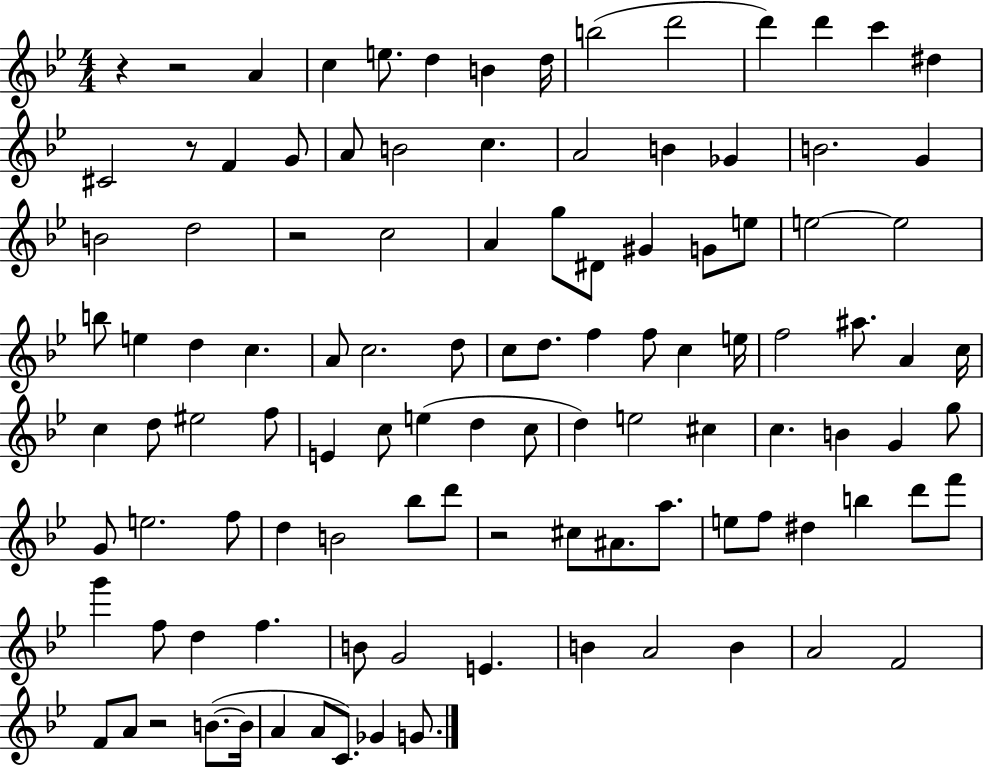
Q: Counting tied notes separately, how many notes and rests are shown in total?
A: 110